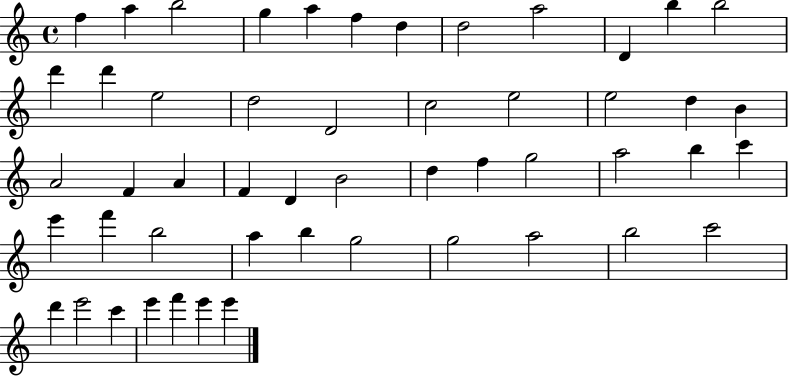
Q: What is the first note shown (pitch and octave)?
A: F5